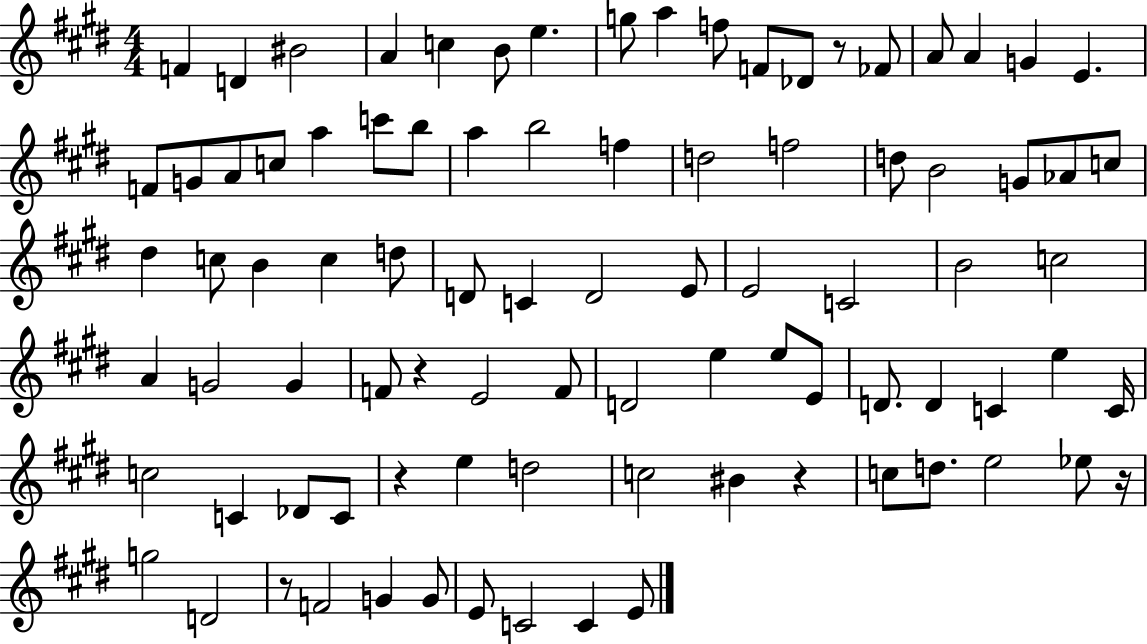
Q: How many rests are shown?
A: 6